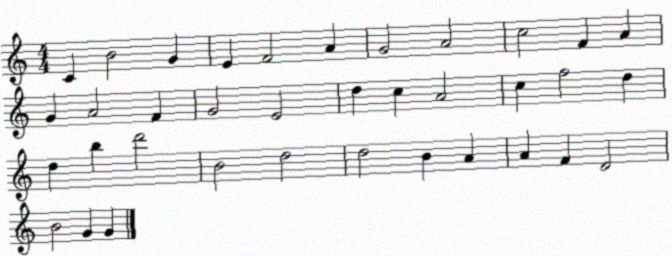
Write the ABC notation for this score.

X:1
T:
M:4/4
L:1/8
K:C
C2 B4 G2 | E2 F4 A2 | G4 A4 | c4 F2 A2 |
G2 A4 F2 | G4 E4 | d2 c2 A4 | c2 f4 d2 |
d2 b2 d'4 | B4 d4 | d4 B2 A2 | A2 F2 D4 |
B4 G2 G2 |]